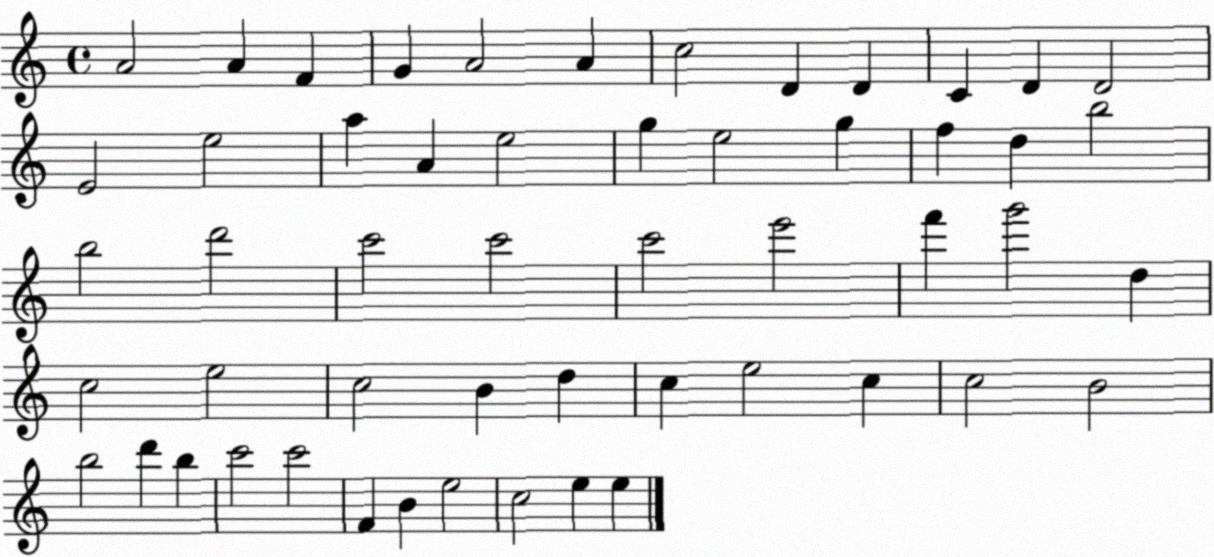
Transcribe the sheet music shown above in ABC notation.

X:1
T:
M:C
L:1/8
K:C
A4 A2 F2 | G2 A4 A2 | c4 D2 D2 | C2 D2 D4 |
E4 e4 | a2 A2 e4 | g2 e4 g2 | f2 d2 b4 |
b4 d'4 | c'4 c'4 | c'4 e'4 | f'2 g'4 d2 |
c4 e4 | c4 B2 d2 | c2 e4 c2 | c4 B4 |
b4 d'2 b2 | c'4 c'4 | F2 B2 e4 | c4 e2 e2 |]